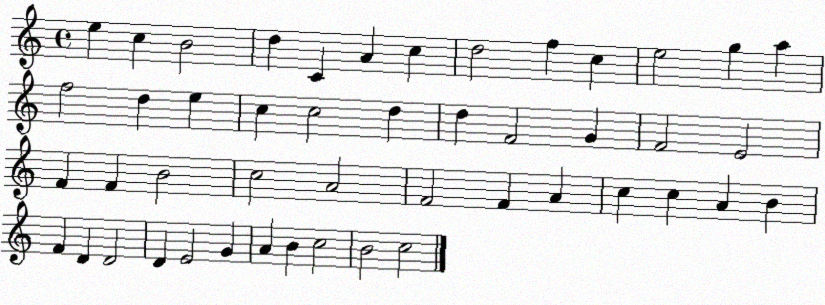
X:1
T:
M:C
L:1/8
K:C
e2 c2 B4 | d2 C2 A2 c2 | d4 f2 c2 | e4 g2 a2 |
f4 d2 e2 | c2 c4 d2 | d2 F4 G2 | F4 E4 |
F2 F2 B4 | c4 A4 | F4 F2 A2 | c2 c2 A2 B2 |
F2 D2 D4 | D2 E4 G2 | A2 B2 c4 | B4 c4 |]